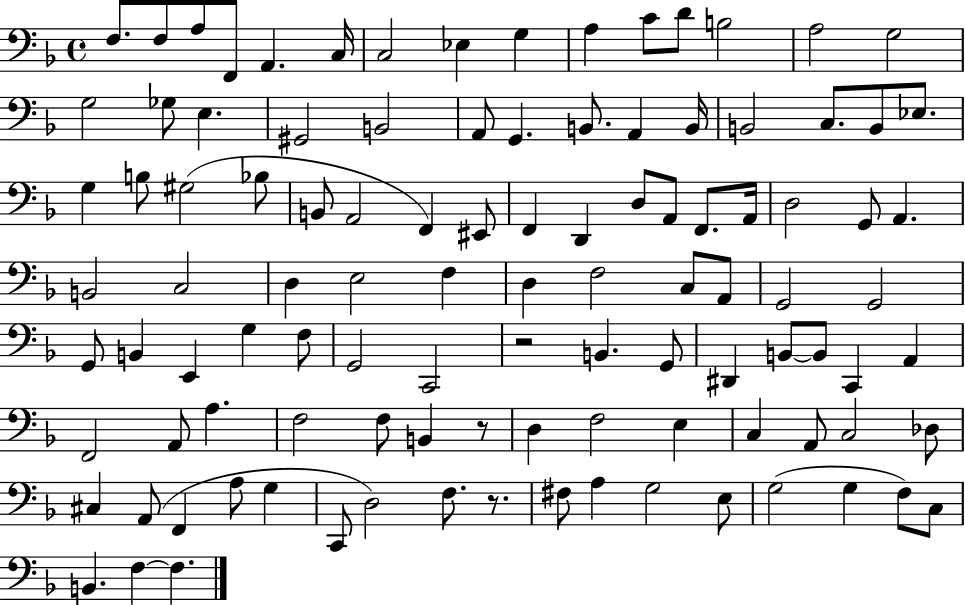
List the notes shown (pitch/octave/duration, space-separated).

F3/e. F3/e A3/e F2/e A2/q. C3/s C3/h Eb3/q G3/q A3/q C4/e D4/e B3/h A3/h G3/h G3/h Gb3/e E3/q. G#2/h B2/h A2/e G2/q. B2/e. A2/q B2/s B2/h C3/e. B2/e Eb3/e. G3/q B3/e G#3/h Bb3/e B2/e A2/h F2/q E#2/e F2/q D2/q D3/e A2/e F2/e. A2/s D3/h G2/e A2/q. B2/h C3/h D3/q E3/h F3/q D3/q F3/h C3/e A2/e G2/h G2/h G2/e B2/q E2/q G3/q F3/e G2/h C2/h R/h B2/q. G2/e D#2/q B2/e B2/e C2/q A2/q F2/h A2/e A3/q. F3/h F3/e B2/q R/e D3/q F3/h E3/q C3/q A2/e C3/h Db3/e C#3/q A2/e F2/q A3/e G3/q C2/e D3/h F3/e. R/e. F#3/e A3/q G3/h E3/e G3/h G3/q F3/e C3/e B2/q. F3/q F3/q.